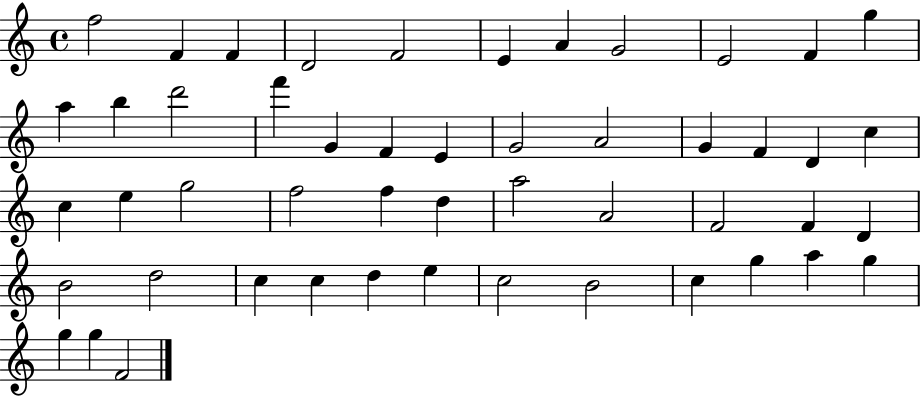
{
  \clef treble
  \time 4/4
  \defaultTimeSignature
  \key c \major
  f''2 f'4 f'4 | d'2 f'2 | e'4 a'4 g'2 | e'2 f'4 g''4 | \break a''4 b''4 d'''2 | f'''4 g'4 f'4 e'4 | g'2 a'2 | g'4 f'4 d'4 c''4 | \break c''4 e''4 g''2 | f''2 f''4 d''4 | a''2 a'2 | f'2 f'4 d'4 | \break b'2 d''2 | c''4 c''4 d''4 e''4 | c''2 b'2 | c''4 g''4 a''4 g''4 | \break g''4 g''4 f'2 | \bar "|."
}